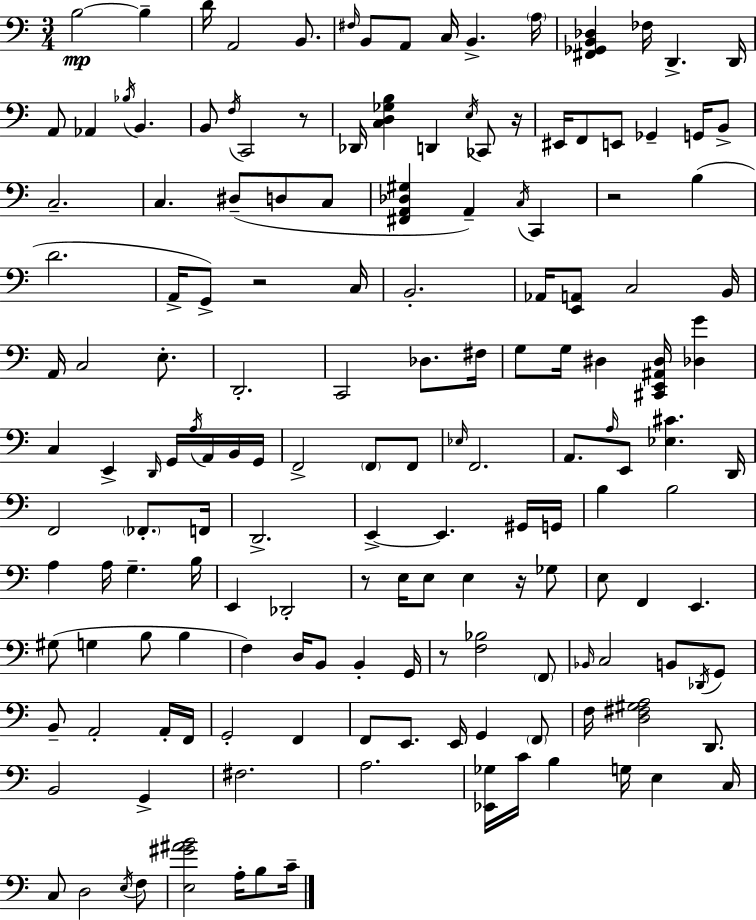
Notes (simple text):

B3/h B3/q D4/s A2/h B2/e. {F#3/s} B2/e A2/e C3/s B2/q. A3/s [F#2,Gb2,B2,Db3]/q Fb3/s D2/q. D2/s A2/e Ab2/q {Bb3/s} B2/q. B2/e {F3/s} C2/h R/e Db2/s [C3,D3,Gb3,B3]/q D2/q {E3/s} Cb2/e R/s E#2/s F2/e E2/e Gb2/q G2/s B2/e C3/h. C3/q. D#3/e D3/e C3/e [F#2,A2,Db3,G#3]/q A2/q {C3/s} C2/q R/h B3/q D4/h. A2/s G2/e R/h C3/s B2/h. Ab2/s [E2,A2]/e C3/h B2/s A2/s C3/h E3/e. D2/h. C2/h Db3/e. F#3/s G3/e G3/s D#3/q [C#2,E2,A#2,D#3]/s [Db3,G4]/q C3/q E2/q {D2/s} G2/s {A3/s} A2/s B2/s G2/s F2/h F2/e F2/e {Eb3/s} F2/h. A2/e. {A3/s} E2/e [Eb3,C#4]/q. D2/s F2/h Fb2/e. F2/s D2/h. E2/q E2/q. G#2/s G2/s B3/q B3/h A3/q A3/s G3/q. B3/s E2/q Db2/h R/e E3/s E3/e E3/q R/s Gb3/e E3/e F2/q E2/q. G#3/e G3/q B3/e B3/q F3/q D3/s B2/e B2/q G2/s R/e [F3,Bb3]/h F2/e {Bb2/s} C3/h B2/e {Db2/s} G2/e B2/e A2/h A2/s F2/s G2/h F2/q F2/e E2/e. E2/s G2/q F2/e F3/s [D3,F#3,G#3,A3]/h D2/e. B2/h G2/q F#3/h. A3/h. [Eb2,Gb3]/s C4/s B3/q G3/s E3/q C3/s C3/e D3/h {E3/s} F3/e [E3,G#4,A#4,B4]/h A3/s B3/e C4/s